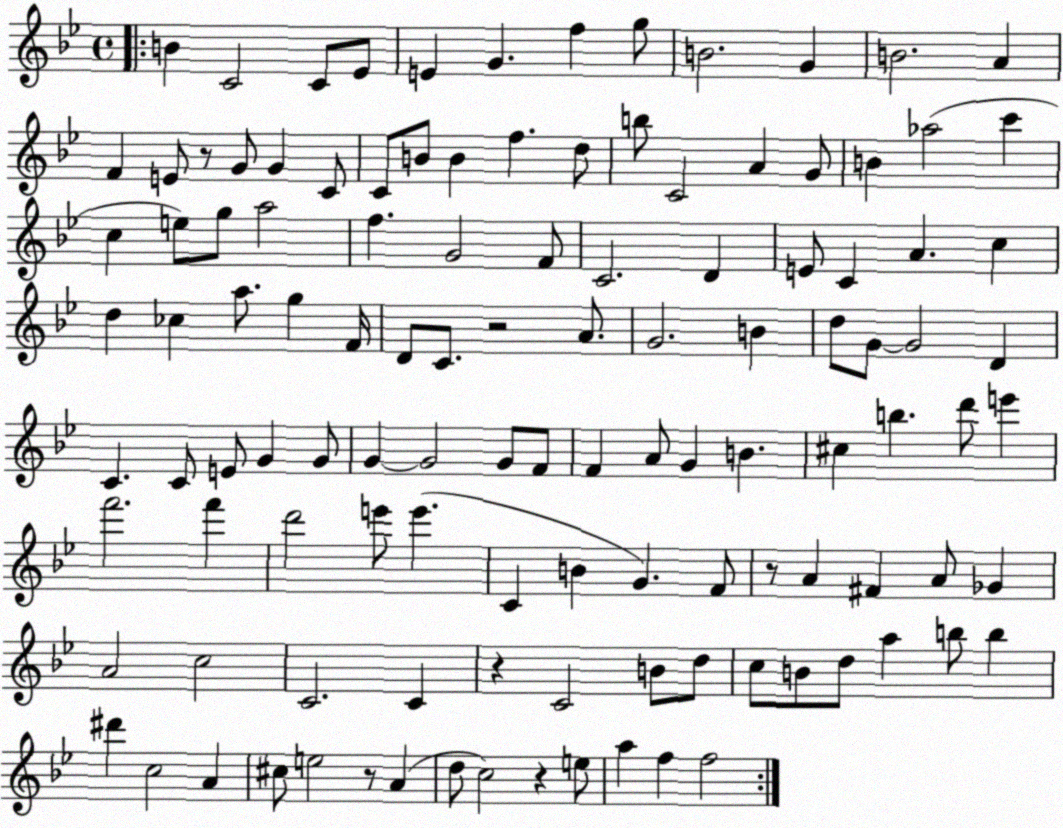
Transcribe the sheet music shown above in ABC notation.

X:1
T:
M:C
L:1/8
K:Bb
|: =B2 C4 C E | =E2 G3 f2 g | =B6 G2 | =B6 A2 |
F2 =E z G G2 C | C =B =B2 f3 d | =b C4 A2 G | =B2 (_a4 c'2 |
c2 =e) g a4 | f3 G4 F | C6 D2 | =E C2 A3 c2 |
d2 _c2 a3/2 g2 F/2 | D C3/2 z4 A3/2 | G6 =B2 | d G- G4 D2 |
C3 C =E G2 G | G2- G4 G F | F2 A G2 =B3 | ^c2 =b3 d' =e'2 |
f'6 f'2 | d'4 =e' (=e'3 | C2 =B2 G3) F | z A2 ^F2 A _G2 |
A4 c4 | C6 C2 | z2 C4 =B d | c =B d a2 =b =b2 |
^d'2 c4 A2 | ^c =e4 z (A2 | d c4) z2 =e | a2 f2 f4 :|